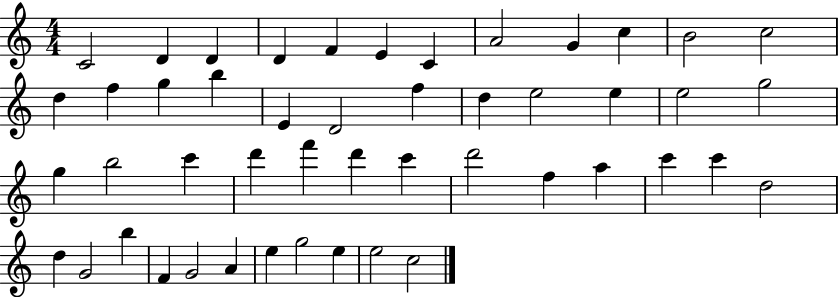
C4/h D4/q D4/q D4/q F4/q E4/q C4/q A4/h G4/q C5/q B4/h C5/h D5/q F5/q G5/q B5/q E4/q D4/h F5/q D5/q E5/h E5/q E5/h G5/h G5/q B5/h C6/q D6/q F6/q D6/q C6/q D6/h F5/q A5/q C6/q C6/q D5/h D5/q G4/h B5/q F4/q G4/h A4/q E5/q G5/h E5/q E5/h C5/h